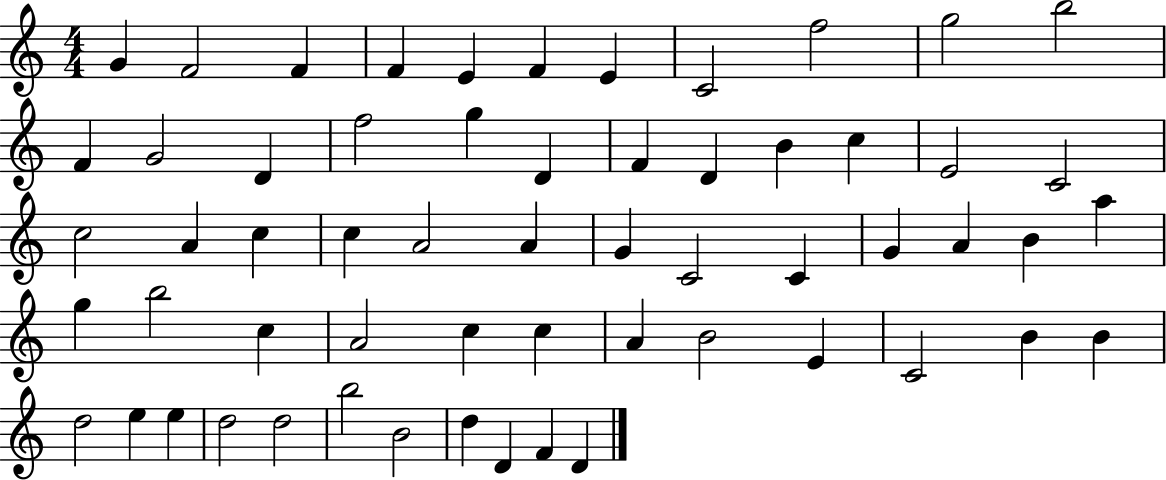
{
  \clef treble
  \numericTimeSignature
  \time 4/4
  \key c \major
  g'4 f'2 f'4 | f'4 e'4 f'4 e'4 | c'2 f''2 | g''2 b''2 | \break f'4 g'2 d'4 | f''2 g''4 d'4 | f'4 d'4 b'4 c''4 | e'2 c'2 | \break c''2 a'4 c''4 | c''4 a'2 a'4 | g'4 c'2 c'4 | g'4 a'4 b'4 a''4 | \break g''4 b''2 c''4 | a'2 c''4 c''4 | a'4 b'2 e'4 | c'2 b'4 b'4 | \break d''2 e''4 e''4 | d''2 d''2 | b''2 b'2 | d''4 d'4 f'4 d'4 | \break \bar "|."
}